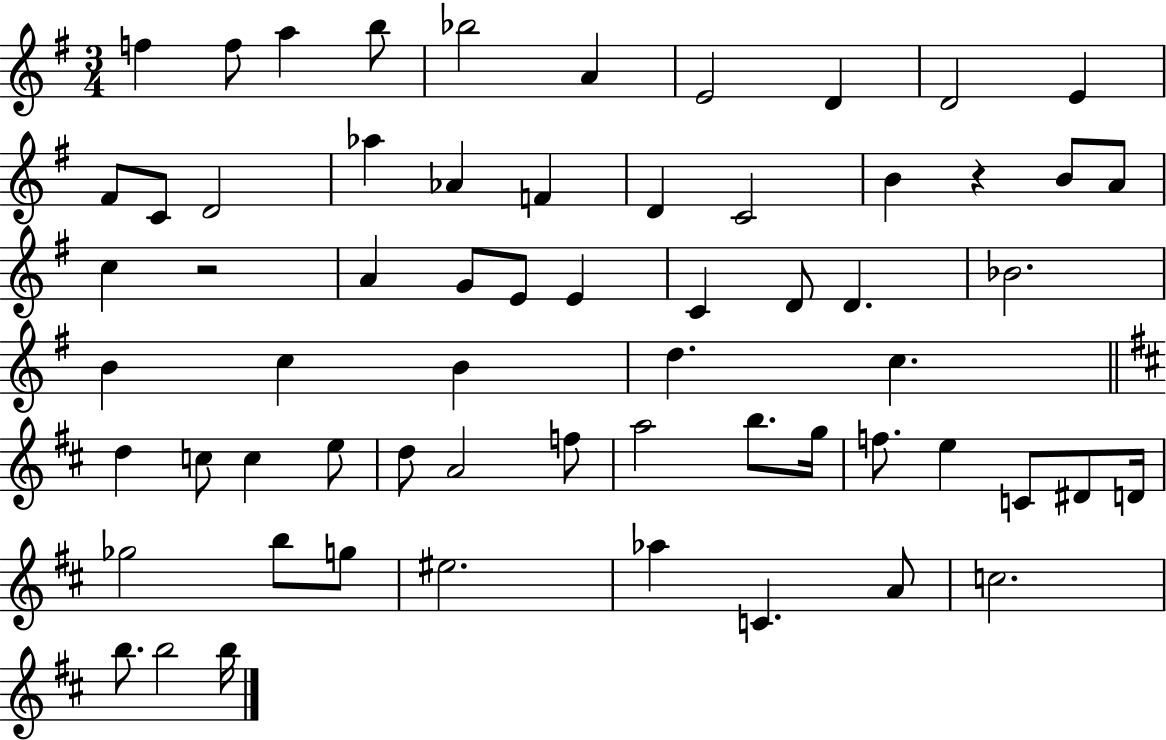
X:1
T:
M:3/4
L:1/8
K:G
=f2 =f a2 b | _b4 A2 | E4 D2 | D4 E2 |
F C D4 | _a2 _A2 =F2 | D2 C4 | B2 z2 B A |
c2 z4 | A2 G E E2 | C2 D D3 | _B6 |
B2 c2 B2 | d3 c3 ||
K:D
d2 =c =c2 e | d A4 =f | a4 b3/2 g/2 | =f3/2 e2 =C ^D =D/2 |
_g4 b =g | ^e6 | _a2 =C3 =A | =c6 |
b3/2 b4 b/2 |]